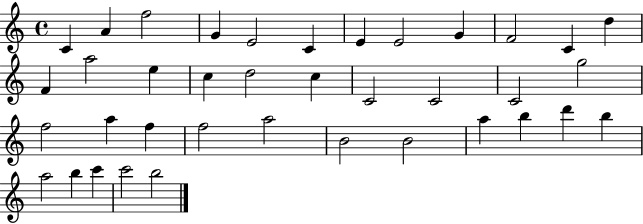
{
  \clef treble
  \time 4/4
  \defaultTimeSignature
  \key c \major
  c'4 a'4 f''2 | g'4 e'2 c'4 | e'4 e'2 g'4 | f'2 c'4 d''4 | \break f'4 a''2 e''4 | c''4 d''2 c''4 | c'2 c'2 | c'2 g''2 | \break f''2 a''4 f''4 | f''2 a''2 | b'2 b'2 | a''4 b''4 d'''4 b''4 | \break a''2 b''4 c'''4 | c'''2 b''2 | \bar "|."
}